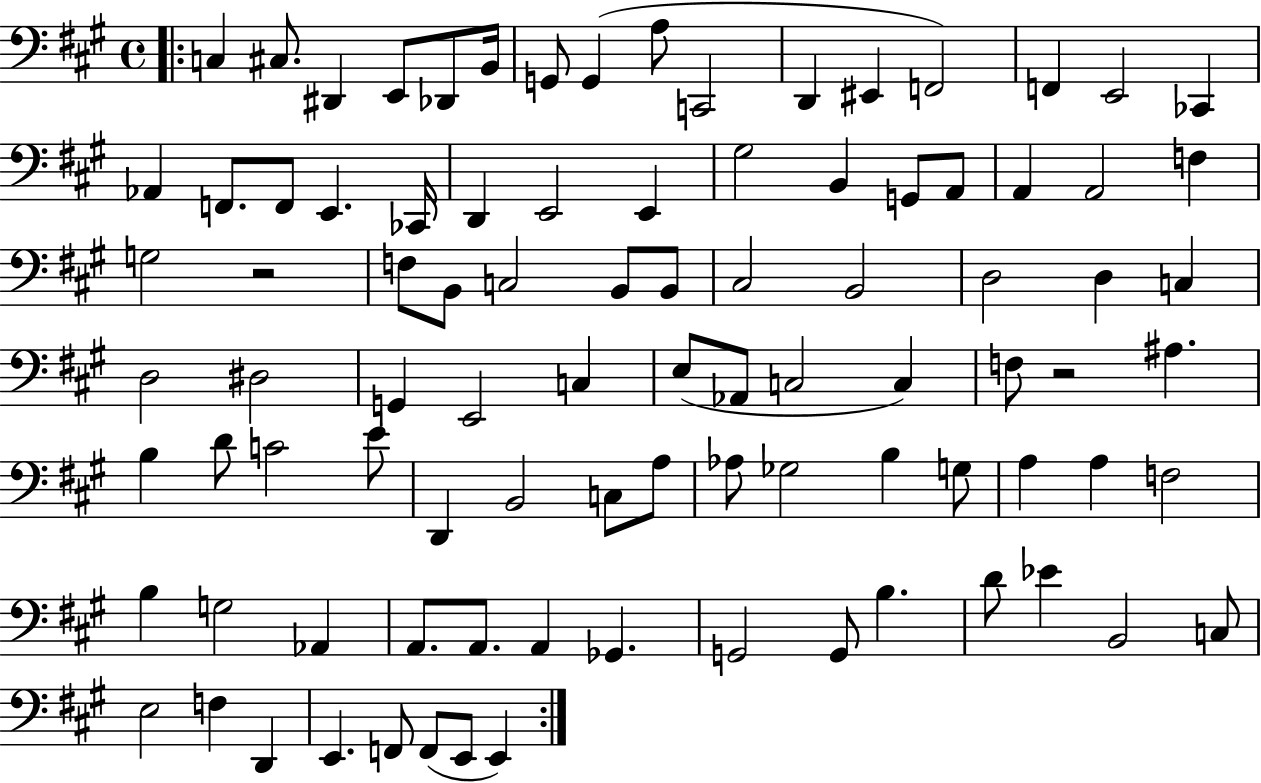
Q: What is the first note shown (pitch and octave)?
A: C3